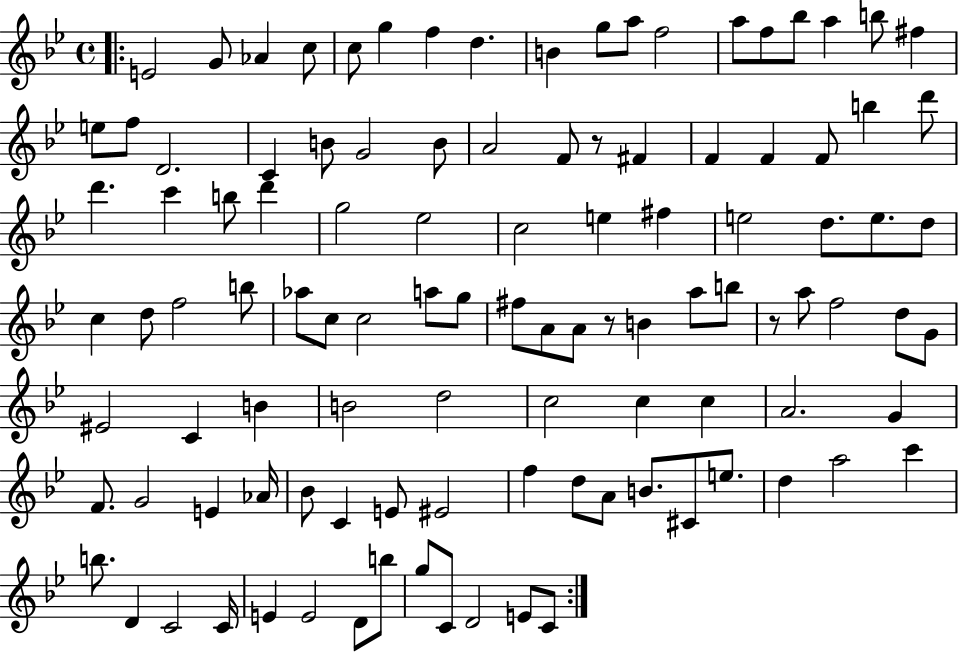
X:1
T:
M:C
L:1/8
K:Bb
|: =E4 G _A2 c | c g2 f2 d3 | =B2 g a f4 | a f b a2 =b ^f2 |
=e f D6 | C2 =B G4 =B | A4 F z ^F2 | F2 F2 F =b2 d' |
d'3 c'2 =b d'2 | g4 e4 | c4 =e2 ^f2 | =e4 d3/2 =e3/2 d |
c2 d f4 =b | _a c c4 =a g | ^f A A z =B2 a =b | z a f4 d G |
^E4 C2 =B2 | =B4 d4 | c4 c2 c2 | A6 G2 |
F3/2 G4 =E2 _A/2 | B C2 =E ^E4 | f2 d A =B3/2 ^C =e3/2 | d2 a4 c'2 |
=b3/2 D2 C4 C/2 | =E2 =E4 D =b | g C D4 =E C :|